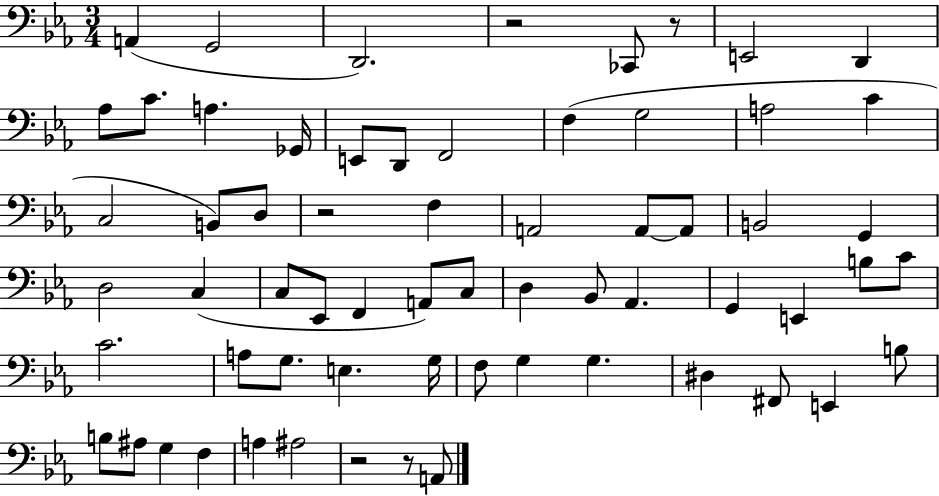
X:1
T:
M:3/4
L:1/8
K:Eb clef=bass
(=A,,2 G,,4 | D,,6) | z4 _C,, z | =E,,4 D,,2 |
A, C3/2 =A,3 _G,,/2 | =E,, D,, F,,4 | (F,2 G,4 | =A,4 C2 |
C,4 =B,,) D, | z4 F,2 | =A,,4 =A,,- =A,, | =B,,4 G,,2 |
D,4 (C,2 | C, E,, F,,2 =A,,) C, | D,2 B,, A,,3 | G,,2 =E,,2 =B, C |
C6 | =A, G,3/2 =E,3 G,/2 | F, G,2 G,3 | ^D,2 ^F,, =E,,2 =B, |
=B, ^A, G,2 F,2 | =A,2 ^A,4 | z4 z =A,, |]